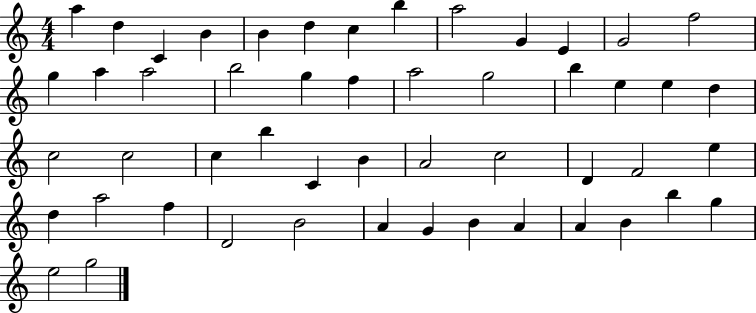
{
  \clef treble
  \numericTimeSignature
  \time 4/4
  \key c \major
  a''4 d''4 c'4 b'4 | b'4 d''4 c''4 b''4 | a''2 g'4 e'4 | g'2 f''2 | \break g''4 a''4 a''2 | b''2 g''4 f''4 | a''2 g''2 | b''4 e''4 e''4 d''4 | \break c''2 c''2 | c''4 b''4 c'4 b'4 | a'2 c''2 | d'4 f'2 e''4 | \break d''4 a''2 f''4 | d'2 b'2 | a'4 g'4 b'4 a'4 | a'4 b'4 b''4 g''4 | \break e''2 g''2 | \bar "|."
}